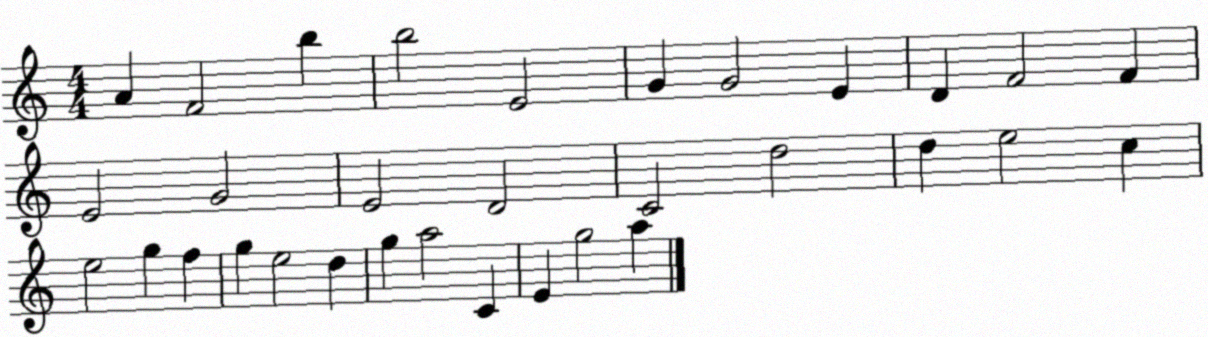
X:1
T:
M:4/4
L:1/8
K:C
A2 F4 b2 | b4 E4 | G2 G4 E2 | D2 F4 F2 |
E4 G4 | E4 D4 | C4 d4 | d2 e4 c2 |
e4 g2 f2 | g2 e4 d2 | g2 a4 C2 | E2 g4 a2 |]